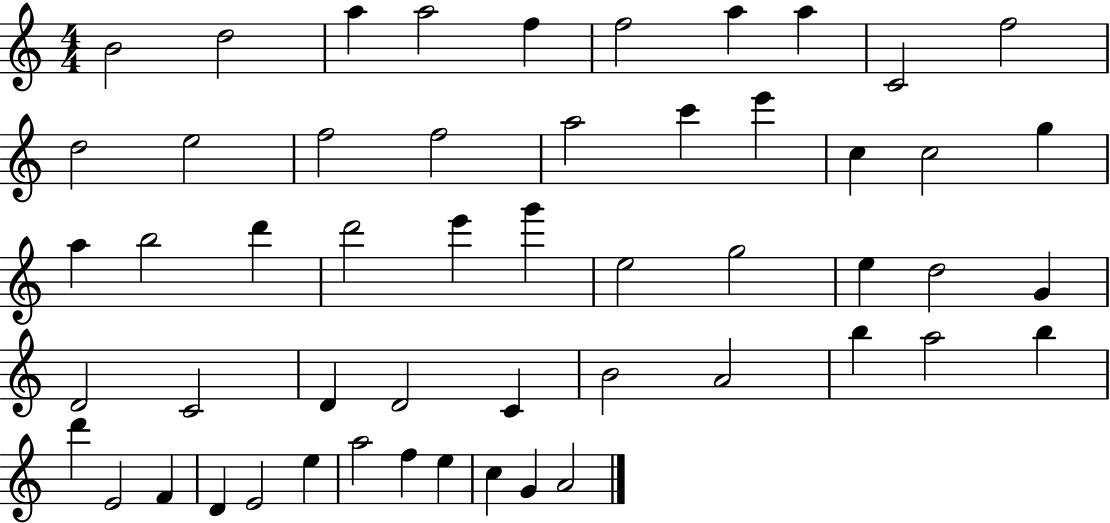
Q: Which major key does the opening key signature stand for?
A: C major